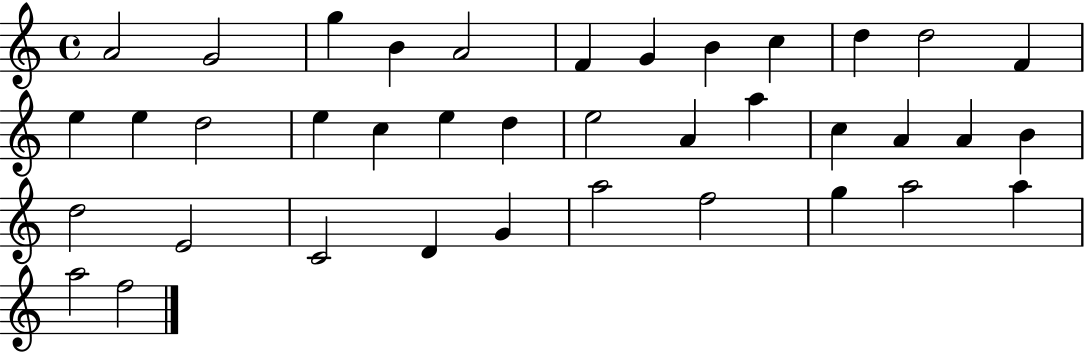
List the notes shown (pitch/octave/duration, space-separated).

A4/h G4/h G5/q B4/q A4/h F4/q G4/q B4/q C5/q D5/q D5/h F4/q E5/q E5/q D5/h E5/q C5/q E5/q D5/q E5/h A4/q A5/q C5/q A4/q A4/q B4/q D5/h E4/h C4/h D4/q G4/q A5/h F5/h G5/q A5/h A5/q A5/h F5/h